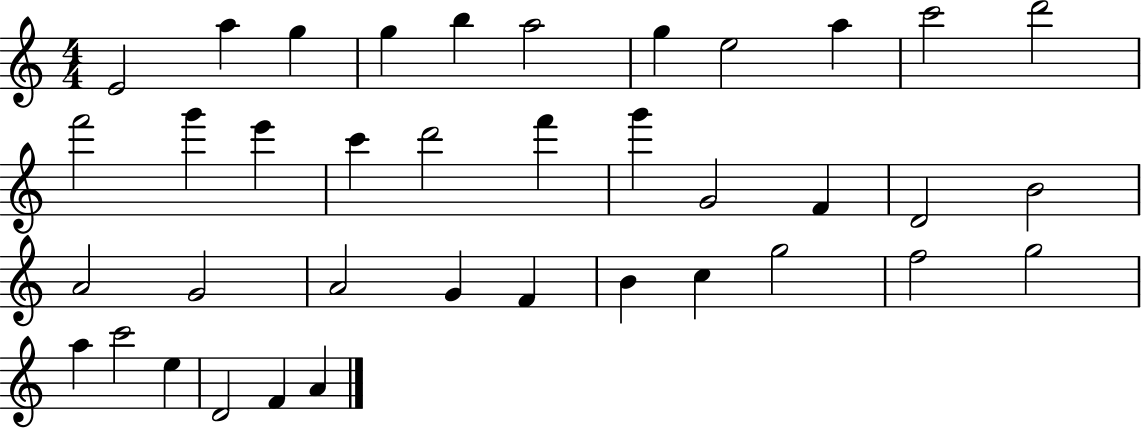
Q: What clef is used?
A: treble